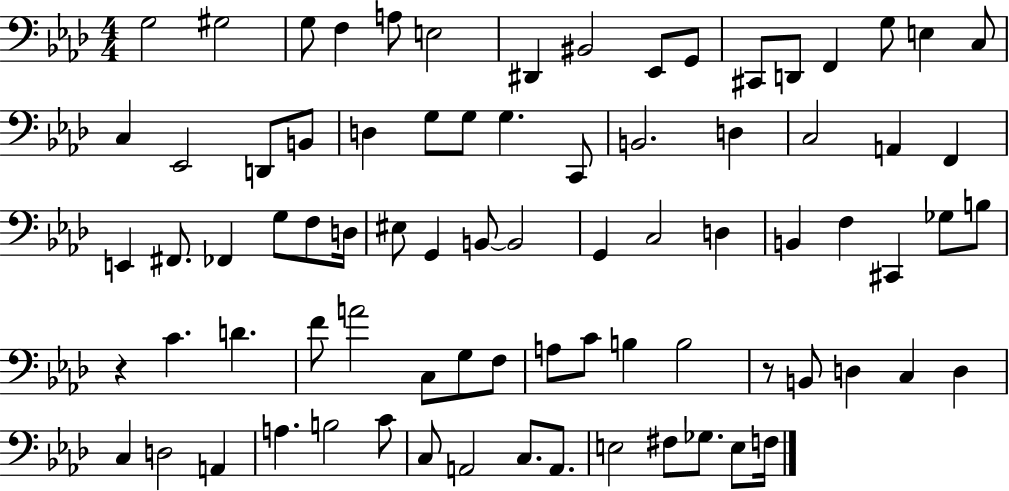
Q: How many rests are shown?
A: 2